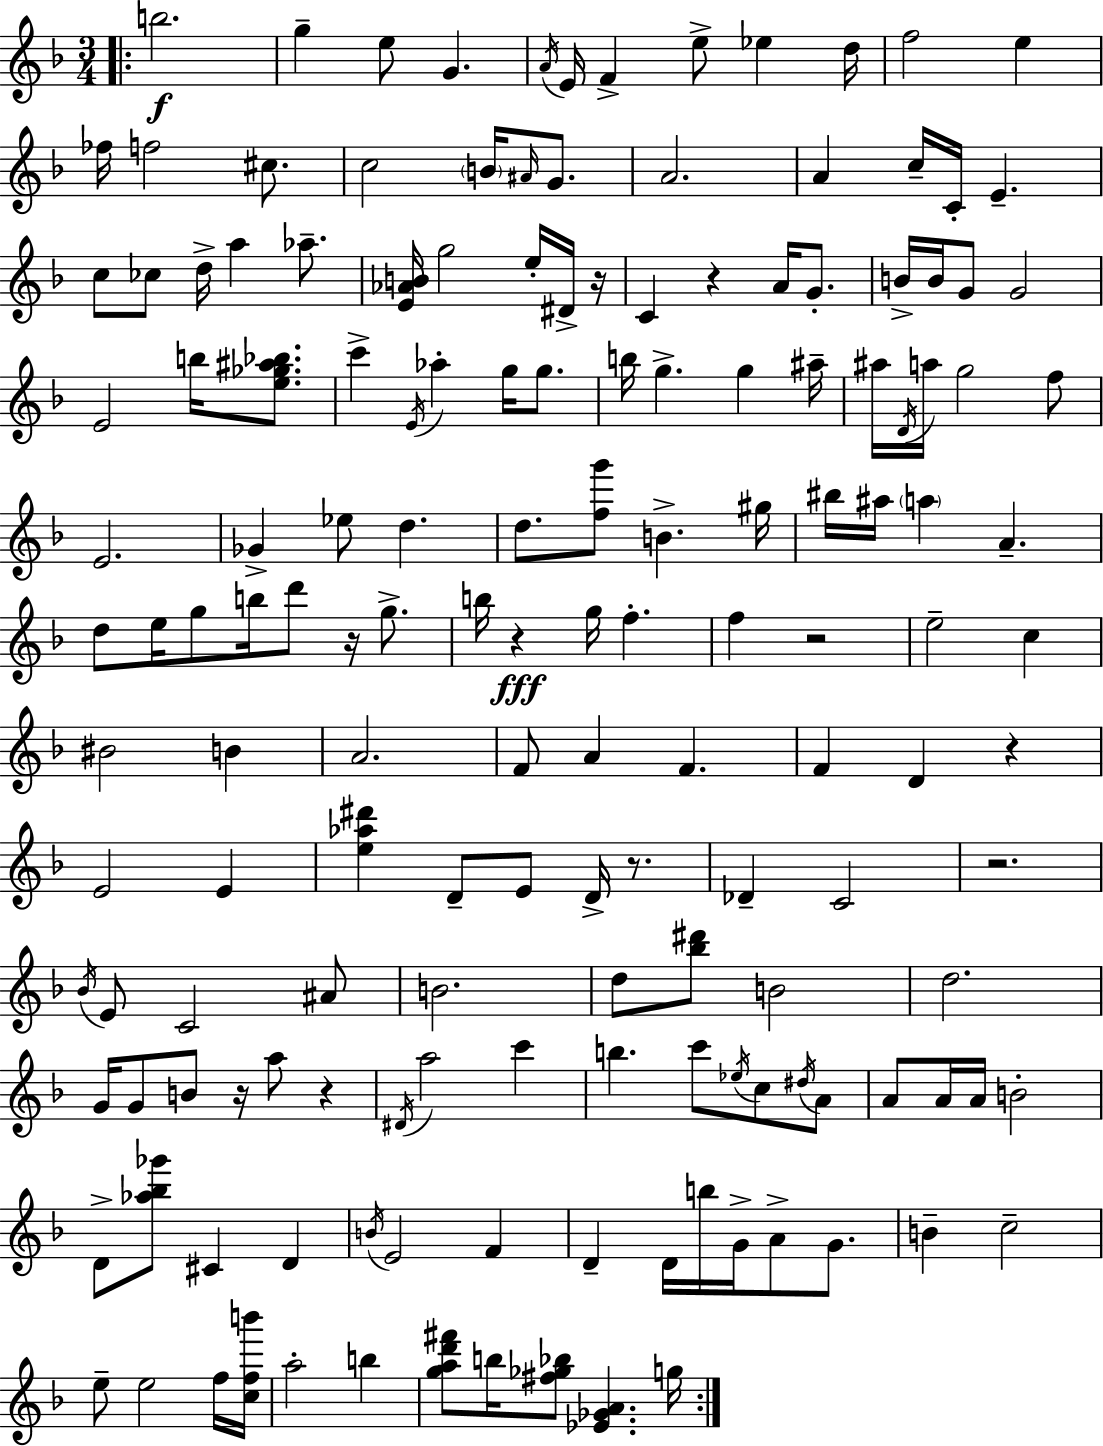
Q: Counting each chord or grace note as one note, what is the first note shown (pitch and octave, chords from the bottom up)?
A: B5